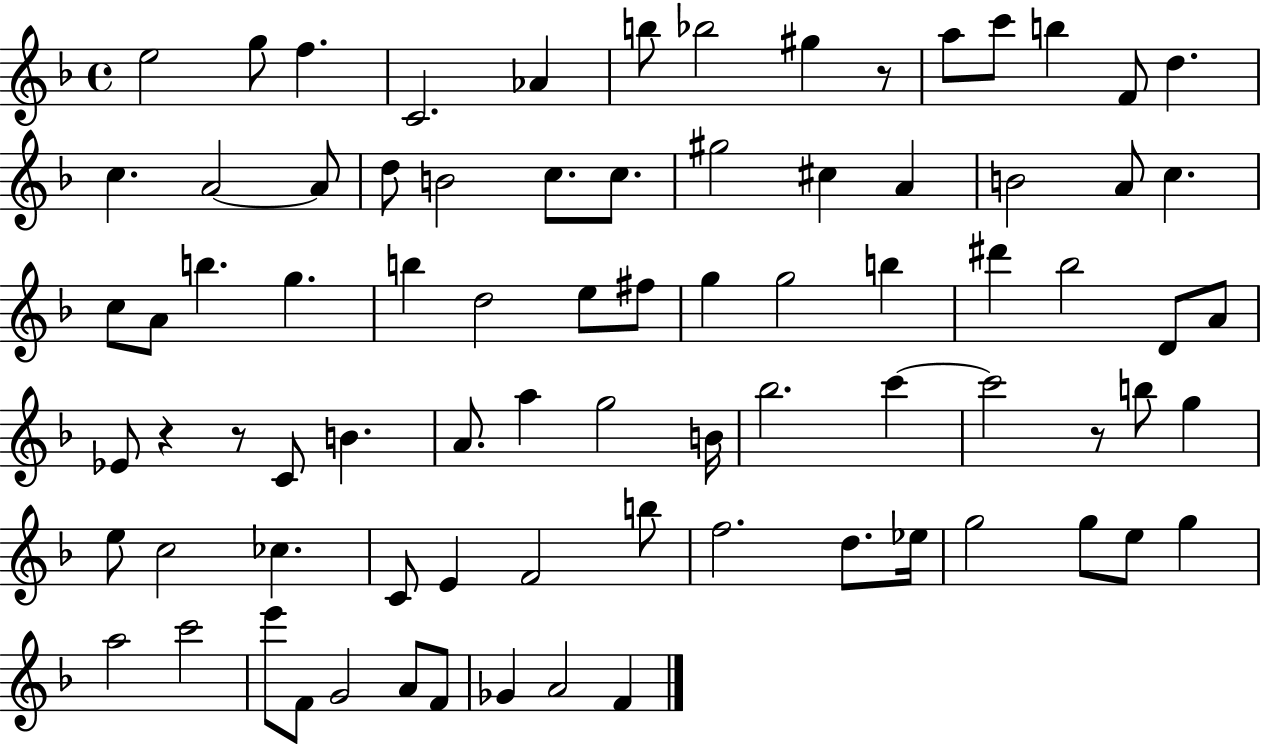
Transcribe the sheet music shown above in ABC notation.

X:1
T:
M:C
L:1/8
K:F
e4 g f3 | C6 _A2 | =b _b4 ^g2 z | a c' =b2 F d3 |
c3 A4- A | d =B4 c3/2 c3/2 | ^g4 ^c2 A2 | =B4 A c3 |
c A =b3 g3 | =b2 d4 e ^f | g2 g4 =b2 | ^d'2 b4 =D A |
_E z2 z C =B3 | A3/2 a2 g4 =B/2 | b6 c'2- | c'4 z =b g2 |
e c4 _c3 | C E2 F4 =b | f6 d3/2 _e/2 | g4 g e g2 |
a4 c'4 | e' F G4 A F | _G2 A4 F2 |]